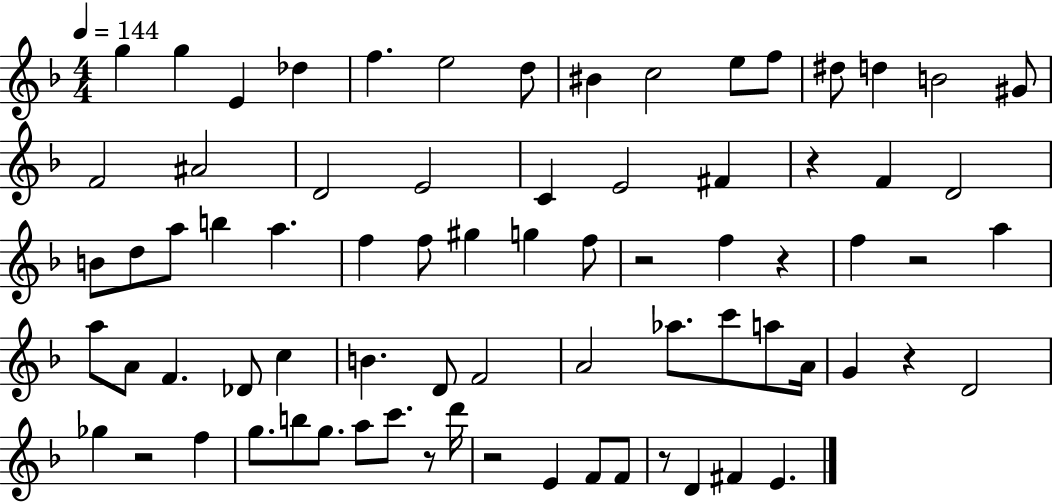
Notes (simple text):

G5/q G5/q E4/q Db5/q F5/q. E5/h D5/e B#4/q C5/h E5/e F5/e D#5/e D5/q B4/h G#4/e F4/h A#4/h D4/h E4/h C4/q E4/h F#4/q R/q F4/q D4/h B4/e D5/e A5/e B5/q A5/q. F5/q F5/e G#5/q G5/q F5/e R/h F5/q R/q F5/q R/h A5/q A5/e A4/e F4/q. Db4/e C5/q B4/q. D4/e F4/h A4/h Ab5/e. C6/e A5/e A4/s G4/q R/q D4/h Gb5/q R/h F5/q G5/e. B5/e G5/e. A5/e C6/e. R/e D6/s R/h E4/q F4/e F4/e R/e D4/q F#4/q E4/q.